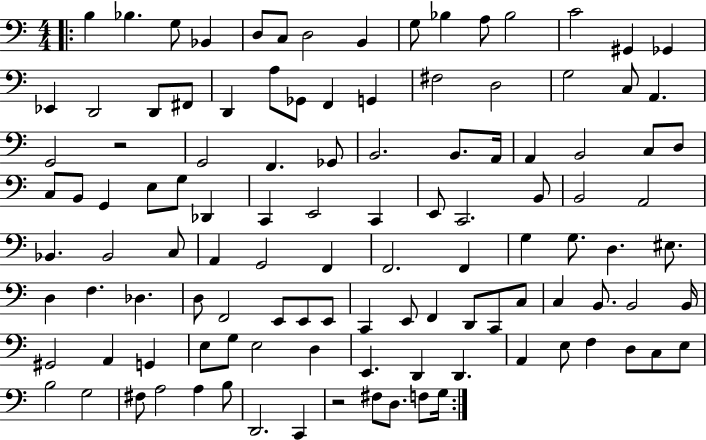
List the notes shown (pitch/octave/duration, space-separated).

B3/q Bb3/q. G3/e Bb2/q D3/e C3/e D3/h B2/q G3/e Bb3/q A3/e Bb3/h C4/h G#2/q Gb2/q Eb2/q D2/h D2/e F#2/e D2/q A3/e Gb2/e F2/q G2/q F#3/h D3/h G3/h C3/e A2/q. G2/h R/h G2/h F2/q. Gb2/e B2/h. B2/e. A2/s A2/q B2/h C3/e D3/e C3/e B2/e G2/q E3/e G3/e Db2/q C2/q E2/h C2/q E2/e C2/h. B2/e B2/h A2/h Bb2/q. Bb2/h C3/e A2/q G2/h F2/q F2/h. F2/q G3/q G3/e. D3/q. E#3/e. D3/q F3/q. Db3/q. D3/e F2/h E2/e E2/e E2/e C2/q E2/e F2/q D2/e C2/e C3/e C3/q B2/e. B2/h B2/s G#2/h A2/q G2/q E3/e G3/e E3/h D3/q E2/q. D2/q D2/q. A2/q E3/e F3/q D3/e C3/e E3/e B3/h G3/h F#3/e A3/h A3/q B3/e D2/h. C2/q R/h F#3/e D3/e. F3/e G3/s